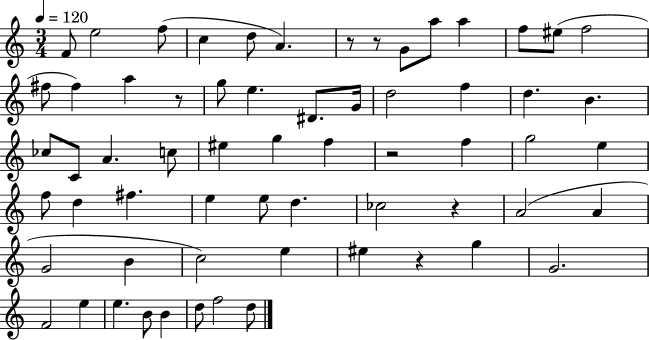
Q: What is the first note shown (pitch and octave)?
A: F4